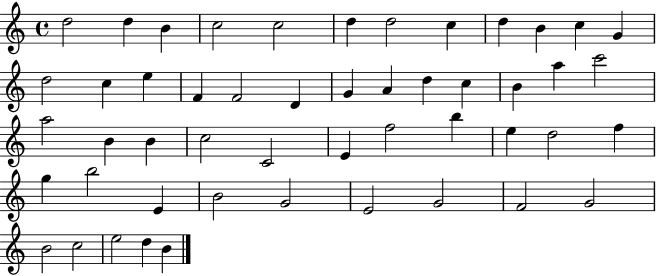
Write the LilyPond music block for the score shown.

{
  \clef treble
  \time 4/4
  \defaultTimeSignature
  \key c \major
  d''2 d''4 b'4 | c''2 c''2 | d''4 d''2 c''4 | d''4 b'4 c''4 g'4 | \break d''2 c''4 e''4 | f'4 f'2 d'4 | g'4 a'4 d''4 c''4 | b'4 a''4 c'''2 | \break a''2 b'4 b'4 | c''2 c'2 | e'4 f''2 b''4 | e''4 d''2 f''4 | \break g''4 b''2 e'4 | b'2 g'2 | e'2 g'2 | f'2 g'2 | \break b'2 c''2 | e''2 d''4 b'4 | \bar "|."
}